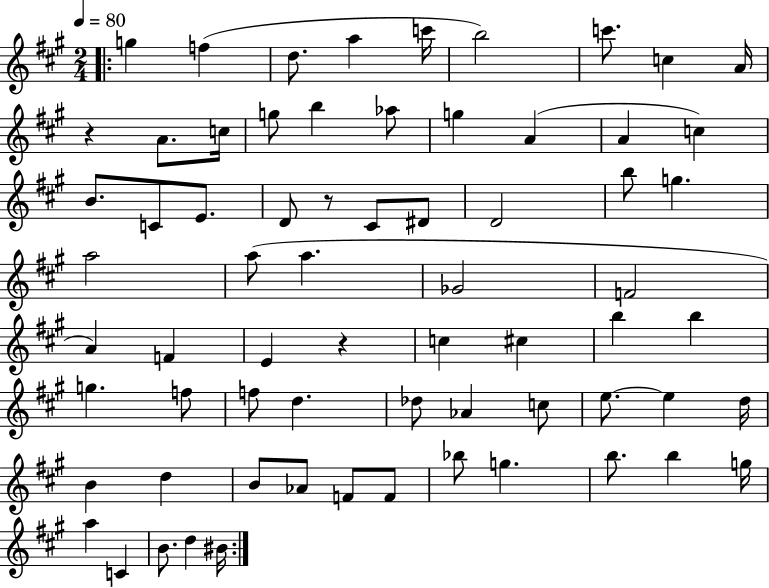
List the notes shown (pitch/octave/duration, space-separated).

G5/q F5/q D5/e. A5/q C6/s B5/h C6/e. C5/q A4/s R/q A4/e. C5/s G5/e B5/q Ab5/e G5/q A4/q A4/q C5/q B4/e. C4/e E4/e. D4/e R/e C#4/e D#4/e D4/h B5/e G5/q. A5/h A5/e A5/q. Gb4/h F4/h A4/q F4/q E4/q R/q C5/q C#5/q B5/q B5/q G5/q. F5/e F5/e D5/q. Db5/e Ab4/q C5/e E5/e. E5/q D5/s B4/q D5/q B4/e Ab4/e F4/e F4/e Bb5/e G5/q. B5/e. B5/q G5/s A5/q C4/q B4/e. D5/q B#4/s